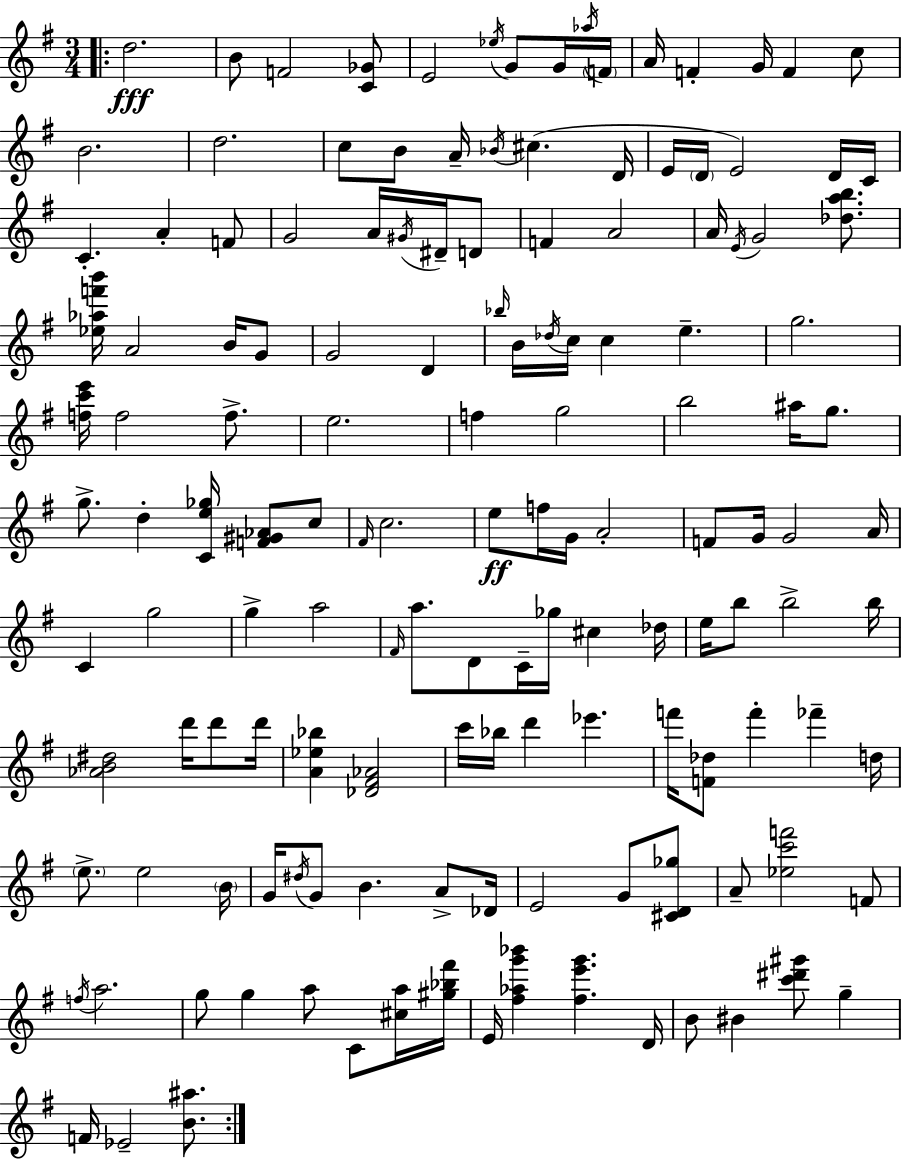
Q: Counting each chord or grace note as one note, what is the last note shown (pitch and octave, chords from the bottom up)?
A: [B4,A#5]